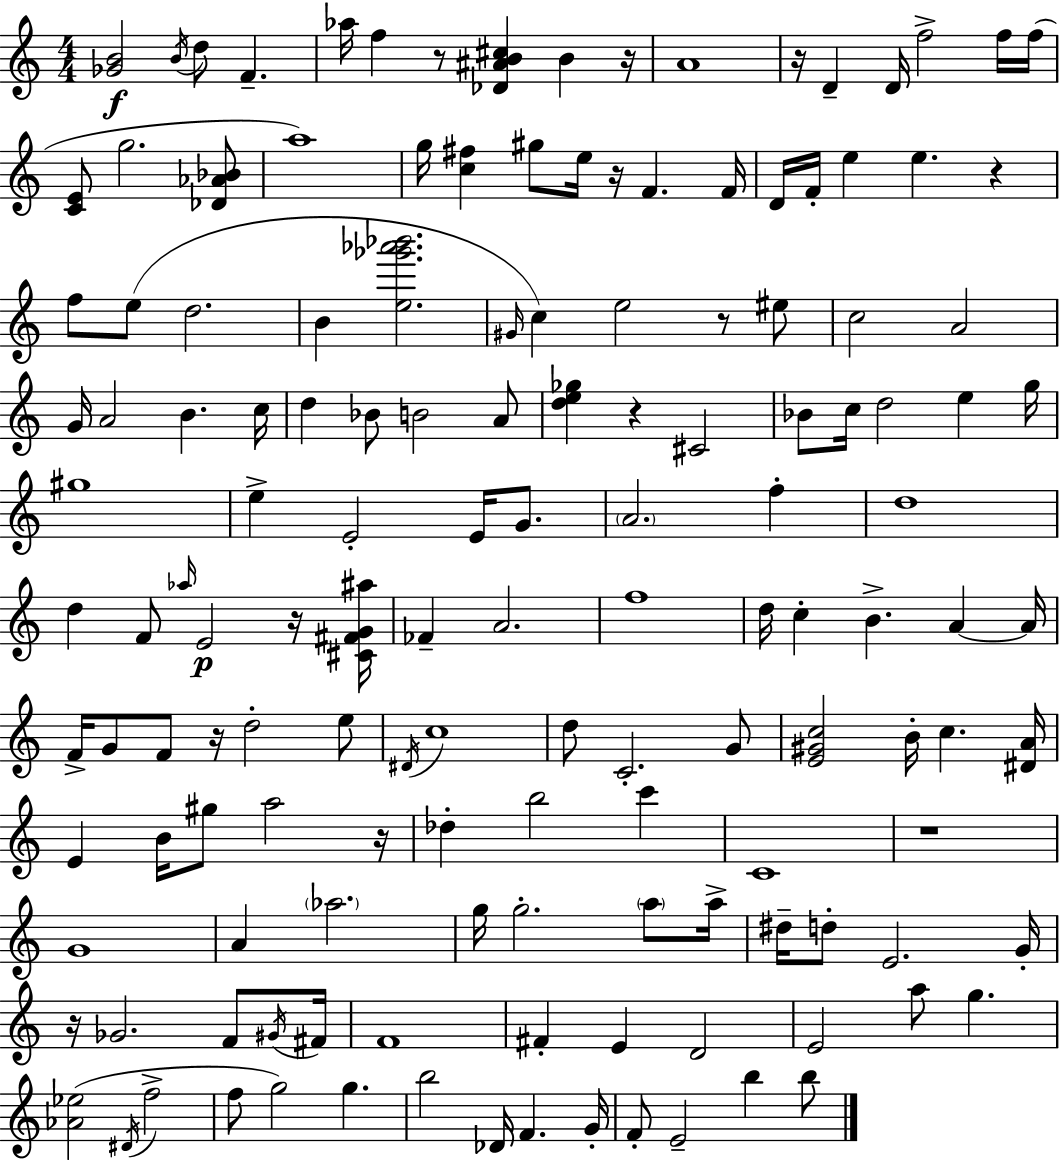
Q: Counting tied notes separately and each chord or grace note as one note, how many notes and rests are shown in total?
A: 145